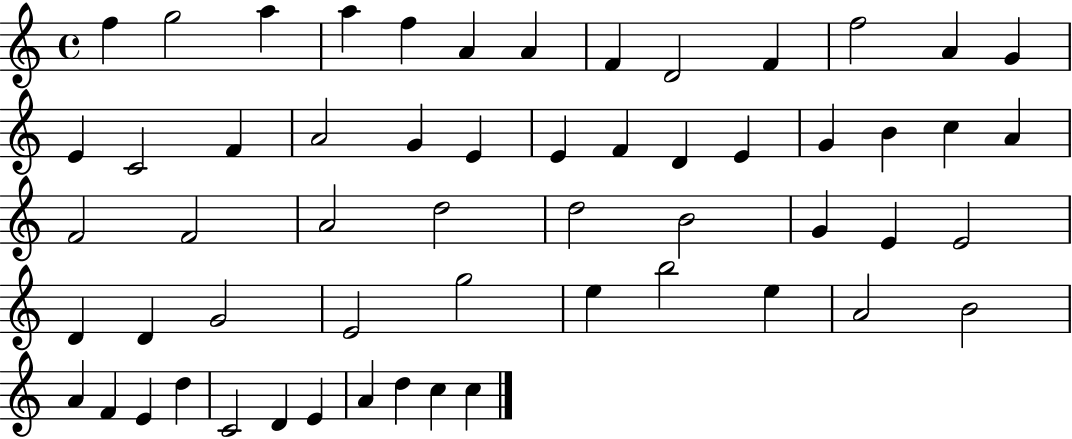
F5/q G5/h A5/q A5/q F5/q A4/q A4/q F4/q D4/h F4/q F5/h A4/q G4/q E4/q C4/h F4/q A4/h G4/q E4/q E4/q F4/q D4/q E4/q G4/q B4/q C5/q A4/q F4/h F4/h A4/h D5/h D5/h B4/h G4/q E4/q E4/h D4/q D4/q G4/h E4/h G5/h E5/q B5/h E5/q A4/h B4/h A4/q F4/q E4/q D5/q C4/h D4/q E4/q A4/q D5/q C5/q C5/q